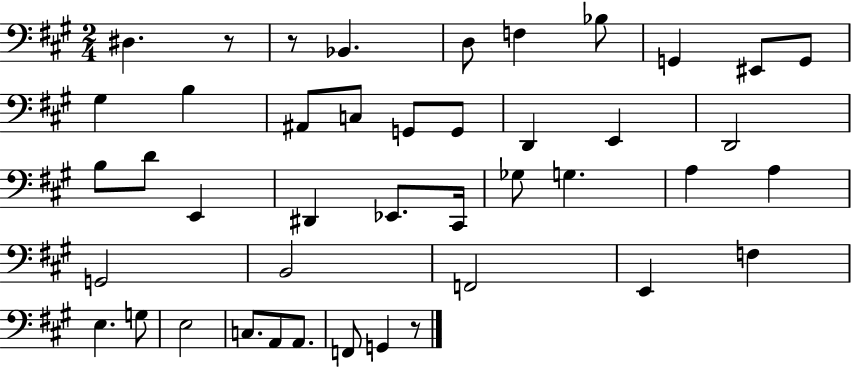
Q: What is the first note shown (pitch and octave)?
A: D#3